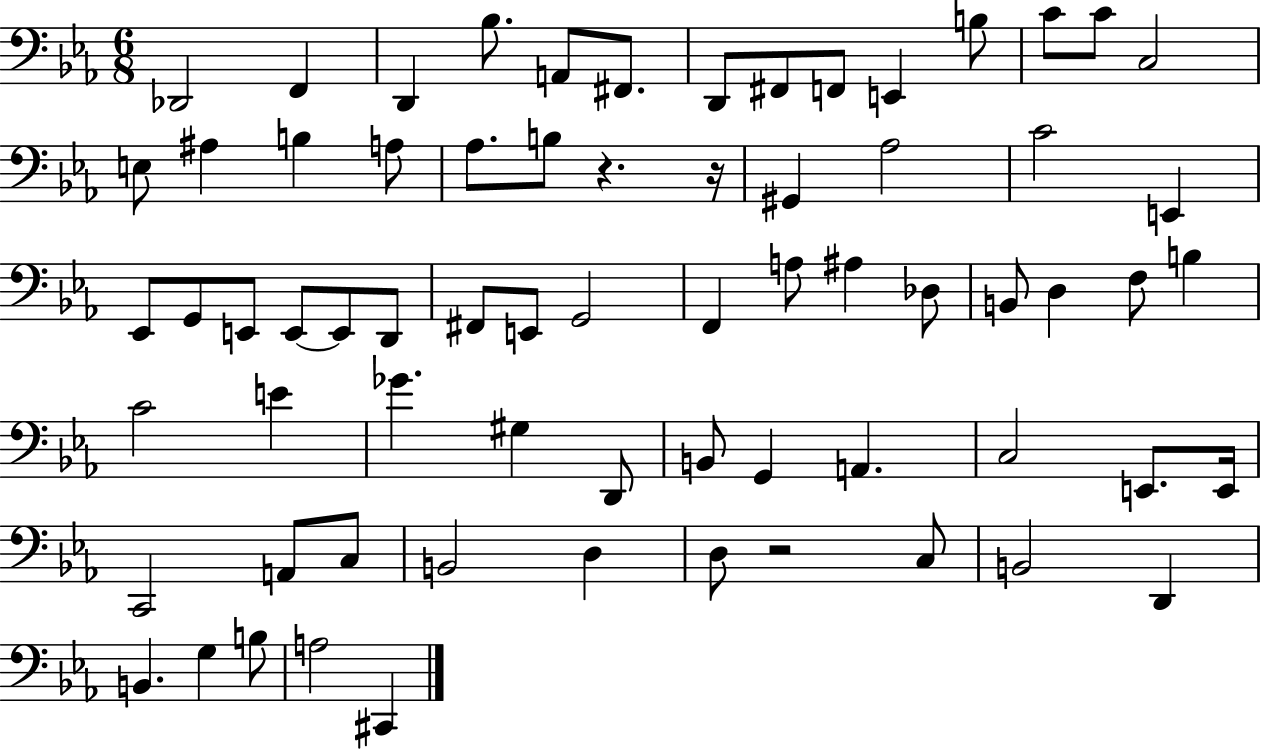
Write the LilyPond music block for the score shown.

{
  \clef bass
  \numericTimeSignature
  \time 6/8
  \key ees \major
  des,2 f,4 | d,4 bes8. a,8 fis,8. | d,8 fis,8 f,8 e,4 b8 | c'8 c'8 c2 | \break e8 ais4 b4 a8 | aes8. b8 r4. r16 | gis,4 aes2 | c'2 e,4 | \break ees,8 g,8 e,8 e,8~ e,8 d,8 | fis,8 e,8 g,2 | f,4 a8 ais4 des8 | b,8 d4 f8 b4 | \break c'2 e'4 | ges'4. gis4 d,8 | b,8 g,4 a,4. | c2 e,8. e,16 | \break c,2 a,8 c8 | b,2 d4 | d8 r2 c8 | b,2 d,4 | \break b,4. g4 b8 | a2 cis,4 | \bar "|."
}